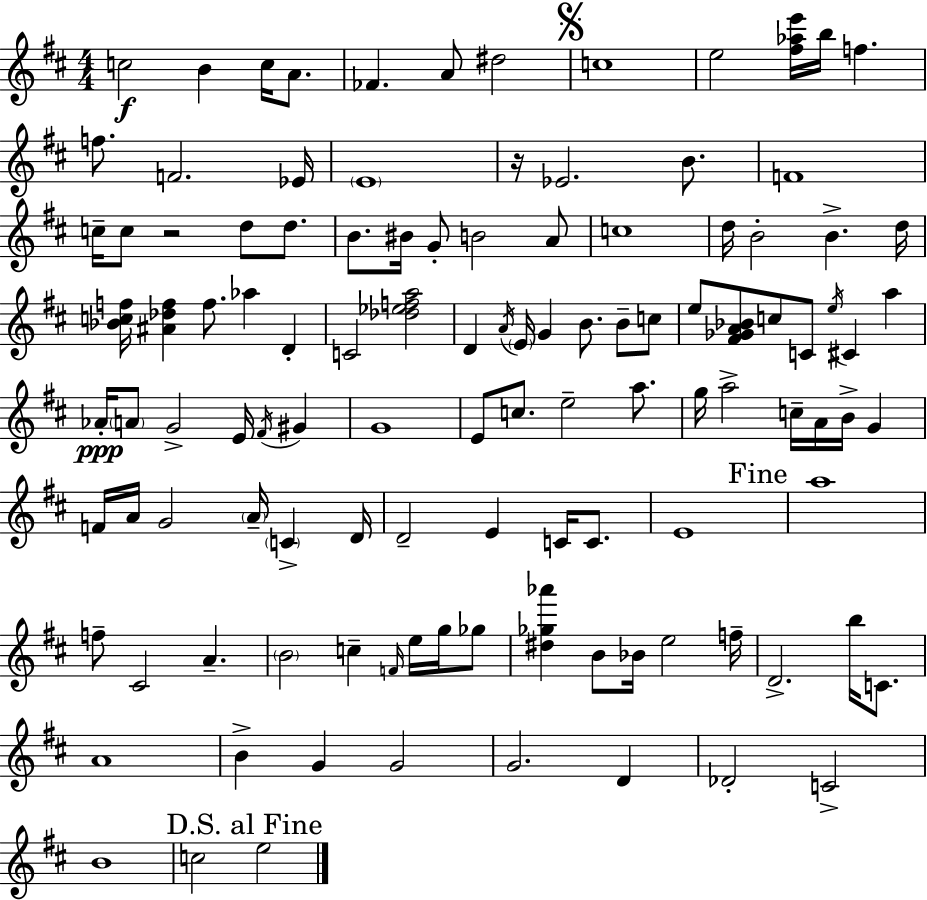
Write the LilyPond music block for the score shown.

{
  \clef treble
  \numericTimeSignature
  \time 4/4
  \key d \major
  c''2\f b'4 c''16 a'8. | fes'4. a'8 dis''2 | \mark \markup { \musicglyph "scripts.segno" } c''1 | e''2 <fis'' aes'' e'''>16 b''16 f''4. | \break f''8. f'2. ees'16 | \parenthesize e'1 | r16 ees'2. b'8. | f'1 | \break c''16-- c''8 r2 d''8 d''8. | b'8. bis'16 g'8-. b'2 a'8 | c''1 | d''16 b'2-. b'4.-> d''16 | \break <bes' c'' f''>16 <ais' des'' f''>4 f''8. aes''4 d'4-. | c'2 <des'' ees'' f'' a''>2 | d'4 \acciaccatura { a'16 } \parenthesize e'16 g'4 b'8. b'8-- c''8 | e''8 <fis' ges' a' bes'>8 c''8 c'8 \acciaccatura { e''16 } cis'4 a''4 | \break aes'16-.\ppp \parenthesize a'8 g'2-> e'16 \acciaccatura { fis'16 } gis'4 | g'1 | e'8 c''8. e''2-- a''8. | g''16 a''2-> c''16-- a'16 b'16-> g'4 | \break f'16 a'16 g'2 \parenthesize a'16-- \parenthesize c'4-> d'16 | d'2-- e'4 c'16 c'8. | e'1 | \once \override Score.RehearsalMark.break-visibility = #begin-of-line-invisible \once \override Score.RehearsalMark.self-alignment-X = #RIGHT \mark "Fine" a''1 | \break f''8-- cis'2 a'4.-- | \parenthesize b'2 c''4-- \grace { f'16 } e''16 g''16 ges''8 | <dis'' ges'' aes'''>4 b'8 bes'16 e''2 f''16-- | d'2.-> b''16 c'8. | \break a'1 | b'4-> g'4 g'2 | g'2. d'4 | des'2-. c'2-> | \break b'1 | c''2 e''2 | \once \override Score.RehearsalMark.break-visibility = #begin-of-line-invisible \once \override Score.RehearsalMark.self-alignment-X = #RIGHT \mark "D.S. al Fine" \bar "|."
}